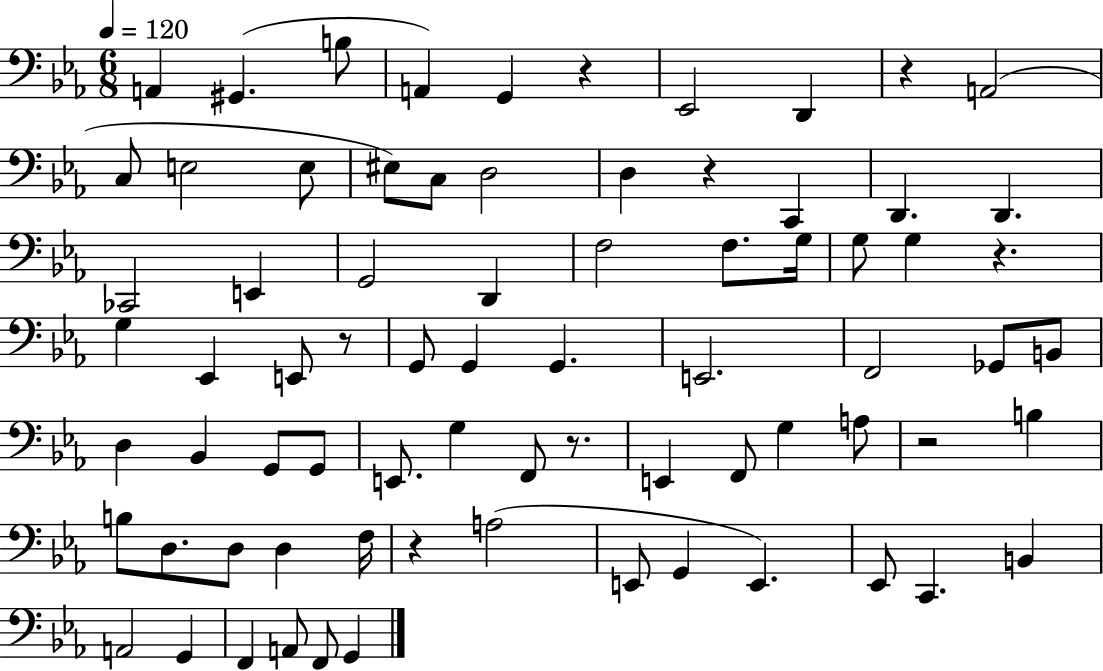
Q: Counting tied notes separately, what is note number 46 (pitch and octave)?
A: F2